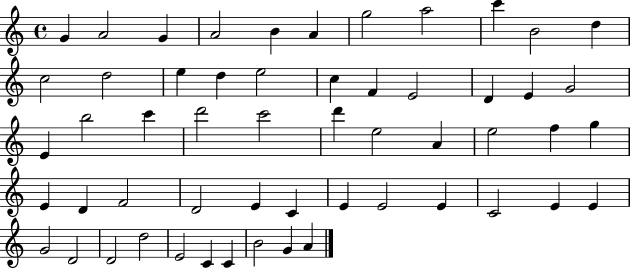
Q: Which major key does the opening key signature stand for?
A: C major